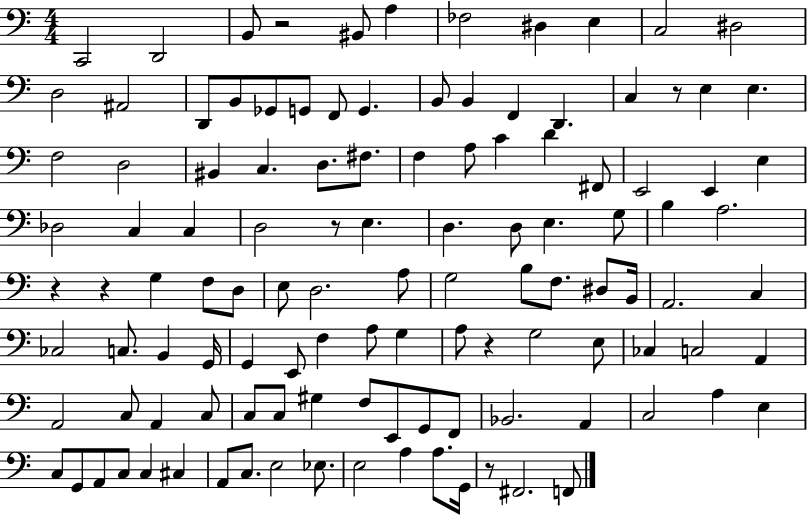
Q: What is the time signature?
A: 4/4